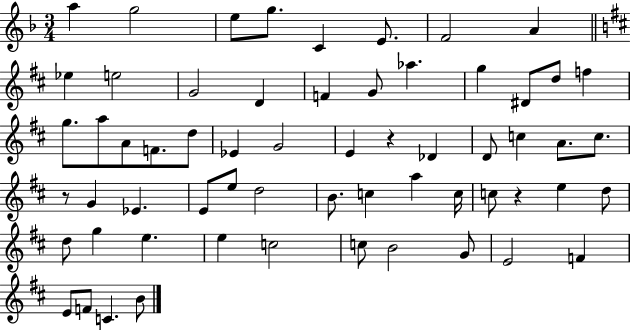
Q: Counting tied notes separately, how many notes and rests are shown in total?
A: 61